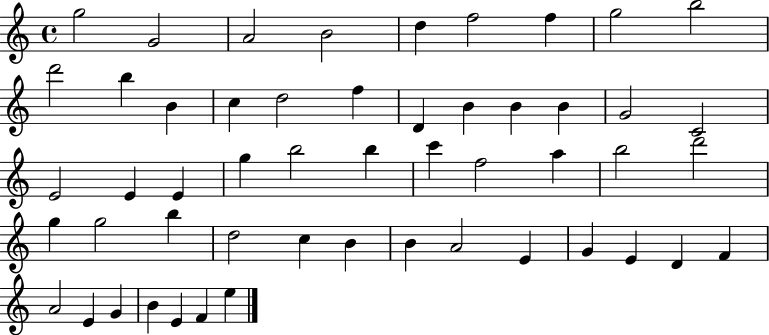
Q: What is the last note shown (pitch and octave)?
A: E5